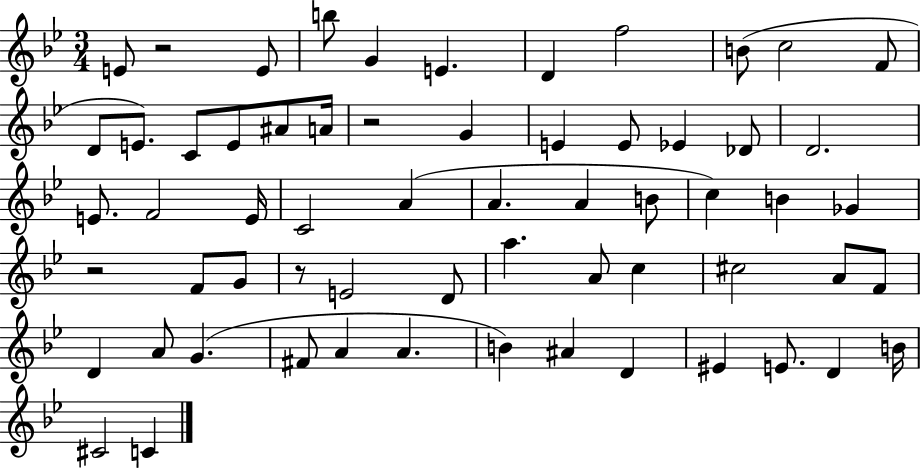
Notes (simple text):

E4/e R/h E4/e B5/e G4/q E4/q. D4/q F5/h B4/e C5/h F4/e D4/e E4/e. C4/e E4/e A#4/e A4/s R/h G4/q E4/q E4/e Eb4/q Db4/e D4/h. E4/e. F4/h E4/s C4/h A4/q A4/q. A4/q B4/e C5/q B4/q Gb4/q R/h F4/e G4/e R/e E4/h D4/e A5/q. A4/e C5/q C#5/h A4/e F4/e D4/q A4/e G4/q. F#4/e A4/q A4/q. B4/q A#4/q D4/q E#4/q E4/e. D4/q B4/s C#4/h C4/q